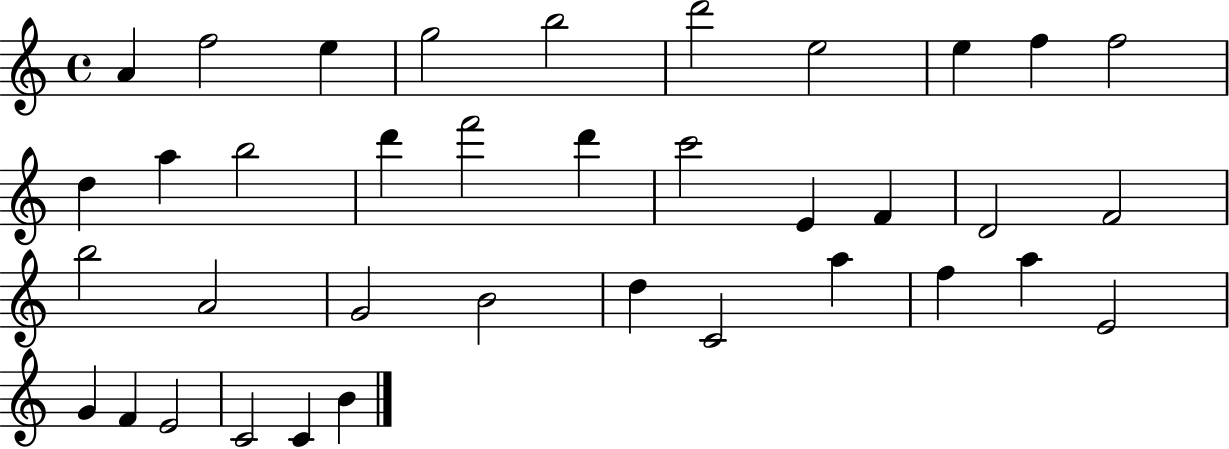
A4/q F5/h E5/q G5/h B5/h D6/h E5/h E5/q F5/q F5/h D5/q A5/q B5/h D6/q F6/h D6/q C6/h E4/q F4/q D4/h F4/h B5/h A4/h G4/h B4/h D5/q C4/h A5/q F5/q A5/q E4/h G4/q F4/q E4/h C4/h C4/q B4/q